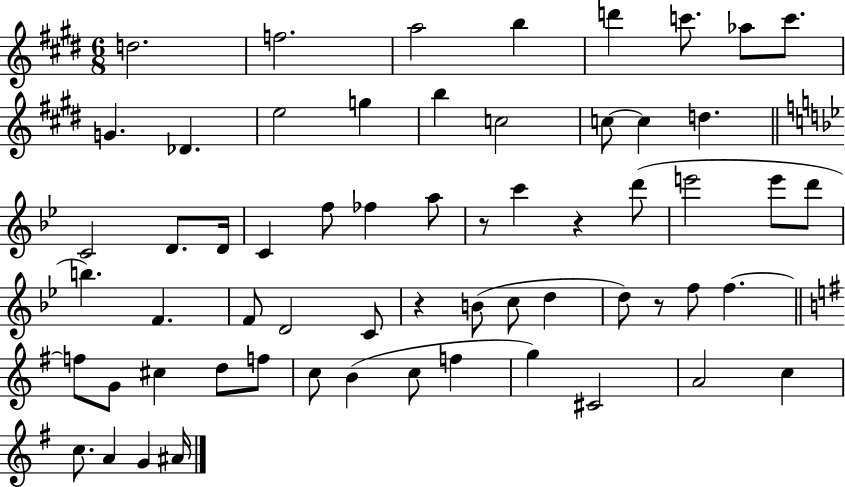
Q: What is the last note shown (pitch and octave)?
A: A#4